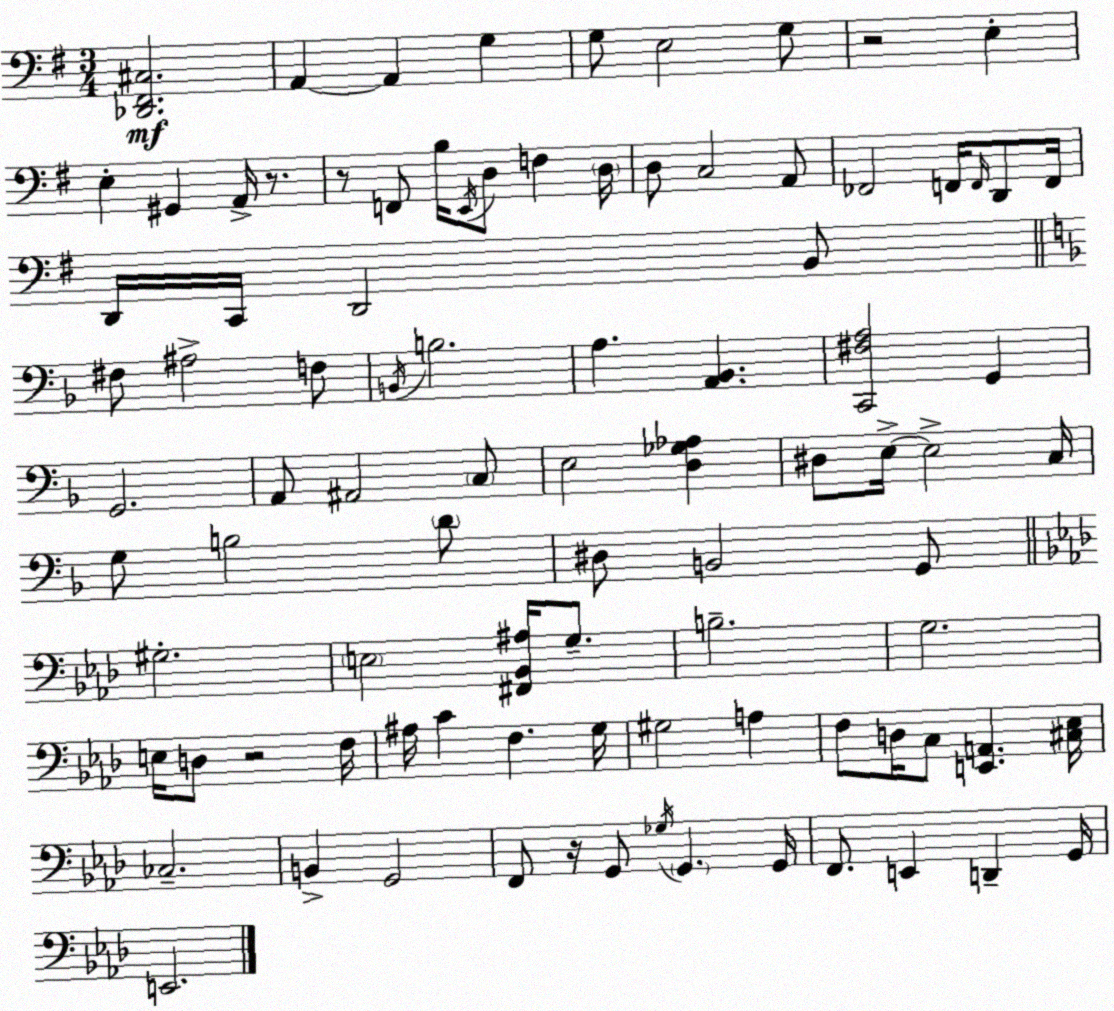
X:1
T:
M:3/4
L:1/8
K:Em clef=bass
!mf![_D,,F,,^C,]6 | A,,2- A,,2 G,2 | G, E,4 G, | z4 .E,2 |
.E,2 ^G,,2 !accent!A,,/2 z3/2 | z =F,, B,/2 {/E,,/2} D, =F,2 D,/2 | D, C,4 A,, | _F,,4 =F,,/2 {=F,,/2} D,, =F,,/2 |
D,,/2 C,,/2 D,,4 B,, ||
K:F clef=bass
^F, !accent!^A,4 =F, | {/=B,,/2} =B,6 | A,3 [A,,B,,]3 | [C,,^F,A,]4 G,,2 |
G,,6 | A,, ^A,,4 C, | E,4 [D,_G,_A,]2 | ^D, !accent!E,/2- !accent!E,4 C,/2 |
G, =B,4 D | ^D, =B,,4 G,, ||
K:Ab clef=bass
.^G,6 | =E,4 [^F,,B,,^A,]/2 !tenuto!G,3/2 | !tenuto!=B,6 | G,6 |
=E,/2 =D, z4 F,/2 | ^A,/2 C2 F,3 G,/2 | ^G,4 =A,2 | F, =D,/2 C, [=E,,=A,,]3 [^C,_E,]/2 |
!tenuto!_C,6 | !accent!=B,,2 G,,4 | F,, z/2 G,, {/_G,/2} =G,,3 =G,,/2 | F,,3/2 =E,,2 !tenuto!=D,,2 G,,/2 |
=E,,6 |]